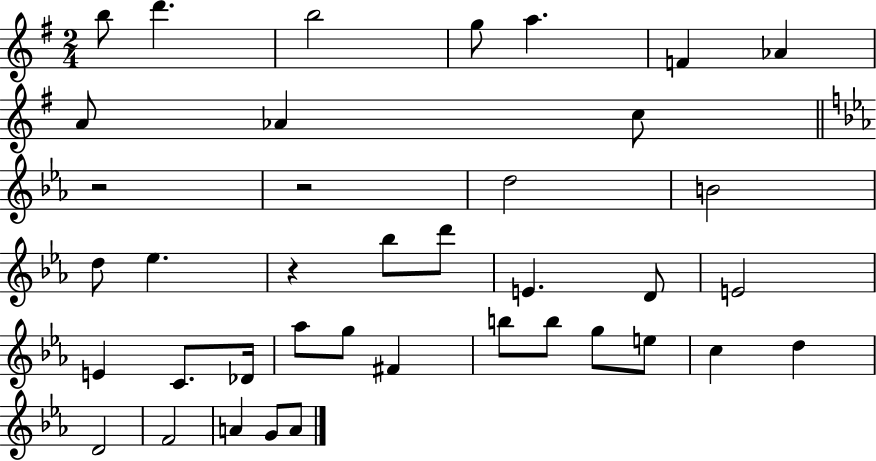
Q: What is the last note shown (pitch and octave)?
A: A4